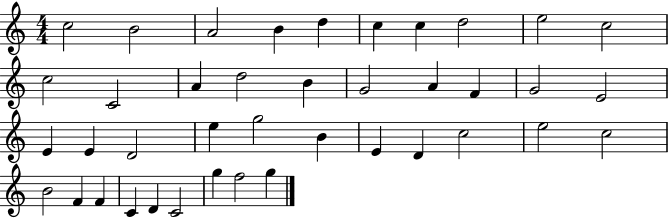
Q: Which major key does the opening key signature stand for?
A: C major